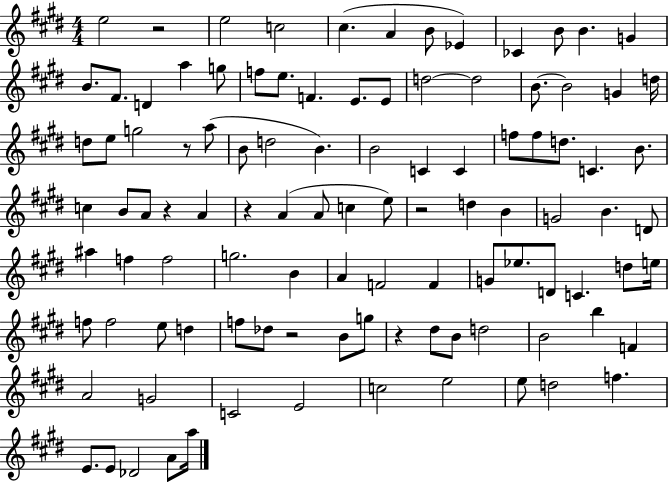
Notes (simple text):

E5/h R/h E5/h C5/h C#5/q. A4/q B4/e Eb4/q Cb4/q B4/e B4/q. G4/q B4/e. F#4/e. D4/q A5/q G5/e F5/e E5/e. F4/q. E4/e. E4/e D5/h D5/h B4/e. B4/h G4/q D5/s D5/e E5/e G5/h R/e A5/e B4/e D5/h B4/q. B4/h C4/q C4/q F5/e F5/e D5/e. C4/q. B4/e. C5/q B4/e A4/e R/q A4/q R/q A4/q A4/e C5/q E5/e R/h D5/q B4/q G4/h B4/q. D4/e A#5/q F5/q F5/h G5/h. B4/q A4/q F4/h F4/q G4/e Eb5/e. D4/e C4/q. D5/e E5/s F5/e F5/h E5/e D5/q F5/e Db5/e R/h B4/e G5/e R/q D#5/e B4/e D5/h B4/h B5/q F4/q A4/h G4/h C4/h E4/h C5/h E5/h E5/e D5/h F5/q. E4/e. E4/e Db4/h A4/e A5/s